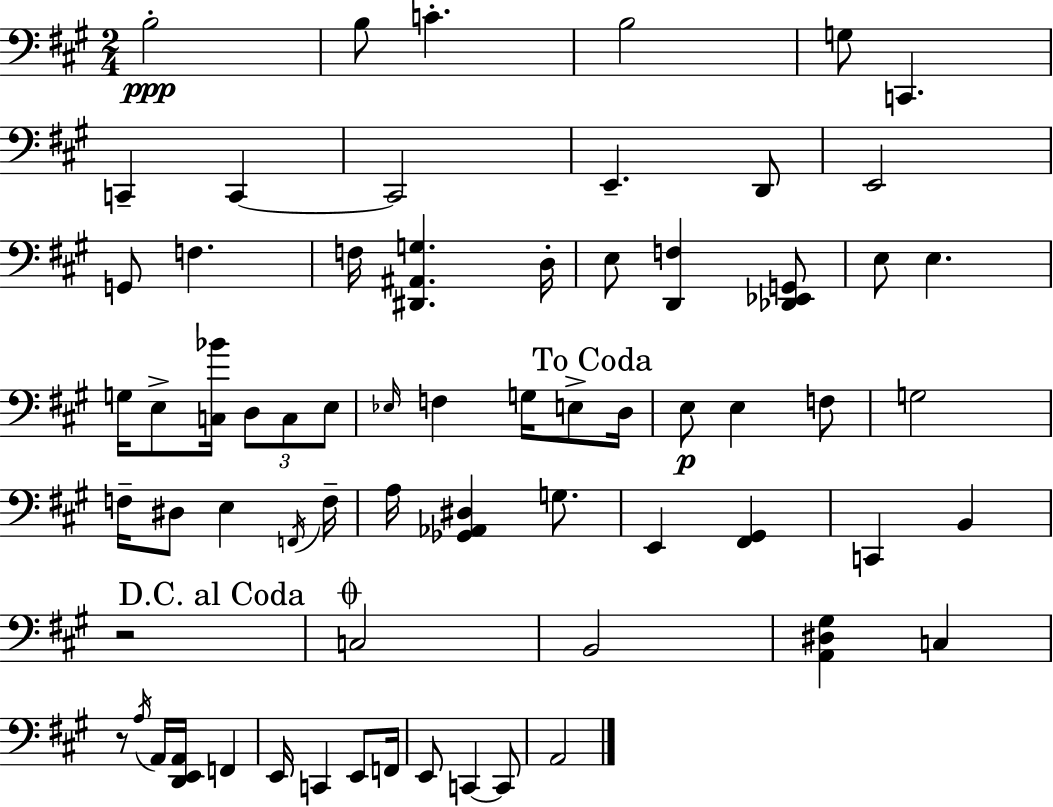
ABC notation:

X:1
T:
M:2/4
L:1/8
K:A clef=bass
!ppp!.B,4 | B, .=C3 | B,4 | =G, =C,,3 |
!tenuto!=C,,2 =C,,2- | =C,,4 | !tenuto!E,,3 D,, | E,,4 |
=G,, =F,3 | =F,/2 [^D,,^A,,=G,]3 .=D,/2 | E, [D,,=F,]2 [_D,,_E,,=G,,] | E, E,3 |
=G,/2 !accent!E, [=C,_B]/2 (3D, =C, E, | {_E,/2} =F,2 =G,/2 !accent!=E, D,/2 "^To Coda"| !p!E, E,2 =F, | =G,4 |
!tenuto!=F,/2 ^D, E,2 {/=F,,/2} !tenuto!=F,/2 | A,/2 [_G,,_A,,^D,]2 =G,3/2 | E,,2 [F,,G,,]2 | =C,,2 B,,2 |
z4 "^D.C. al Coda"| !coda!=C,4 | B,,4 | [A,,^D,G,]2 =C,2 |
z {/A,/2} A,,/2 [D,,E,,A,,]/2 =F,,2 | E,,/2 =C,,2 E,, =F,,/2 | E,, =C,,2- =C,, | A,,4 |]